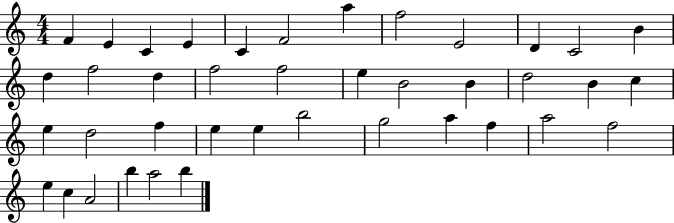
F4/q E4/q C4/q E4/q C4/q F4/h A5/q F5/h E4/h D4/q C4/h B4/q D5/q F5/h D5/q F5/h F5/h E5/q B4/h B4/q D5/h B4/q C5/q E5/q D5/h F5/q E5/q E5/q B5/h G5/h A5/q F5/q A5/h F5/h E5/q C5/q A4/h B5/q A5/h B5/q